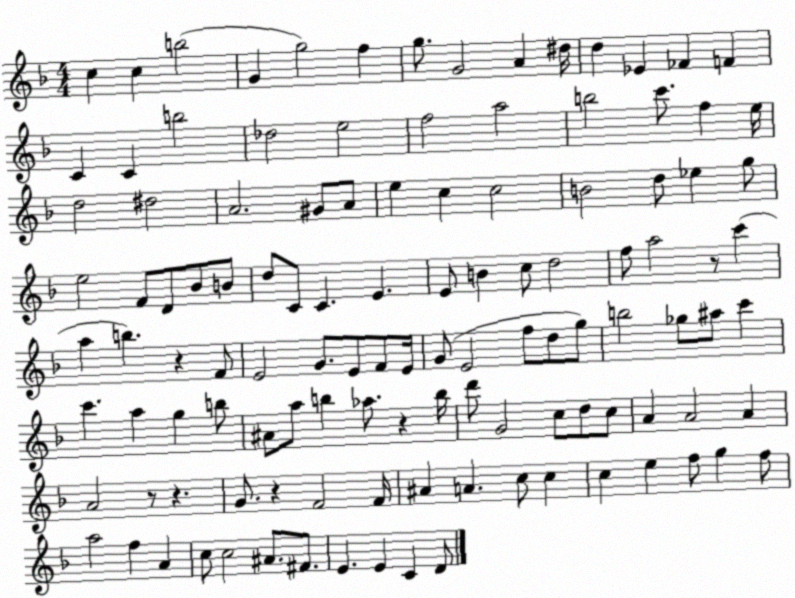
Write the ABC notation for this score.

X:1
T:
M:4/4
L:1/8
K:F
c2 c2 (=b4 | G2 g4) f2 | g3/2 G4 A2 ^d/2 | d2 _E2 _F2 =F2 |
C2 C2 =b4 | _d4 e4 | f4 a4 | =b4 c'3/2 f2 e/2 |
d4 ^d4 | A6 ^G A | e2 c2 c4 | =B4 d _e2 g |
e4 F D B =B | d C C3 E3 | E =B2 c d4 | f a4 z (c'2 |
a2 =b3) z2 F | E4 G3/2 E F E/2 | (G E4 f d g) | =b4 _g ^a c'2 |
c'3 a2 g2 =b | ^A =a =b2 _a3/2 z2 =b/2 | d' G4 c d c | A2 A4 A2 |
A4 z z3 | G3/2 z2 F4 F/2 | ^A2 =A3 c c2 | c2 e2 f g2 f |
a4 f2 A2 | c c4 ^A3/2 ^F3/2 | E3 E2 C2 D |]